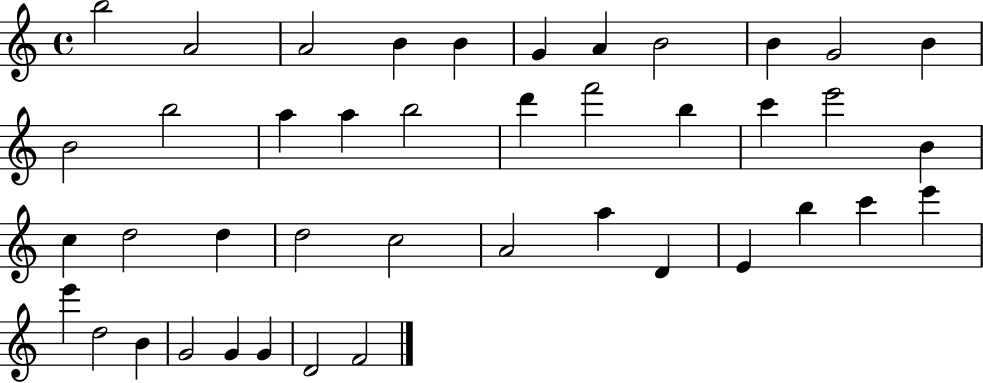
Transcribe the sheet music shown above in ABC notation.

X:1
T:
M:C
L:1/8
K:C
b4 A4 | A4 B2 B2 | G2 A2 B4 | B2 G4 B2 |
B4 b4 | a2 a2 b4 | d'2 f'4 b2 | c'2 e'4 B2 |
c2 d4 d2 | d4 c4 | A4 a2 D2 | E2 b2 c'2 e'2 |
e'2 d4 B2 | G4 G2 G2 | D4 F4 |]